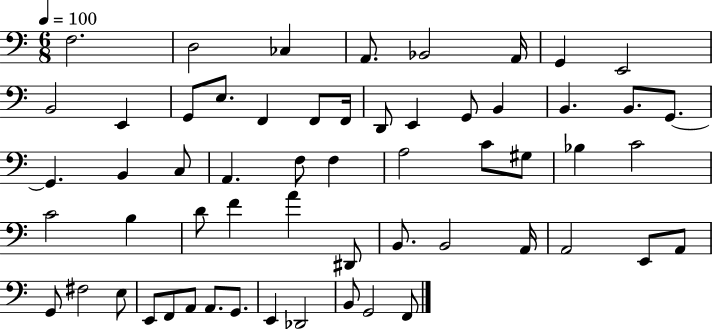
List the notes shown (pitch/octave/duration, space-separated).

F3/h. D3/h Cb3/q A2/e. Bb2/h A2/s G2/q E2/h B2/h E2/q G2/e E3/e. F2/q F2/e F2/s D2/e E2/q G2/e B2/q B2/q. B2/e. G2/e. G2/q. B2/q C3/e A2/q. F3/e F3/q A3/h C4/e G#3/e Bb3/q C4/h C4/h B3/q D4/e F4/q A4/q D#2/e B2/e. B2/h A2/s A2/h E2/e A2/e G2/e F#3/h E3/e E2/e F2/e A2/e A2/e. G2/e. E2/q Db2/h B2/e G2/h F2/e